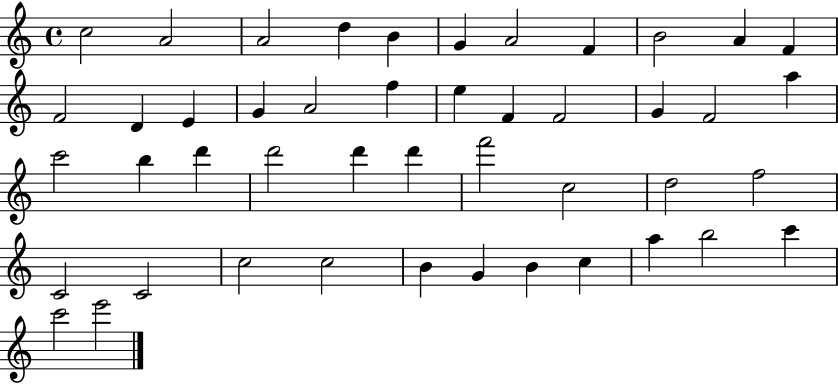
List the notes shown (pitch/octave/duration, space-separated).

C5/h A4/h A4/h D5/q B4/q G4/q A4/h F4/q B4/h A4/q F4/q F4/h D4/q E4/q G4/q A4/h F5/q E5/q F4/q F4/h G4/q F4/h A5/q C6/h B5/q D6/q D6/h D6/q D6/q F6/h C5/h D5/h F5/h C4/h C4/h C5/h C5/h B4/q G4/q B4/q C5/q A5/q B5/h C6/q C6/h E6/h